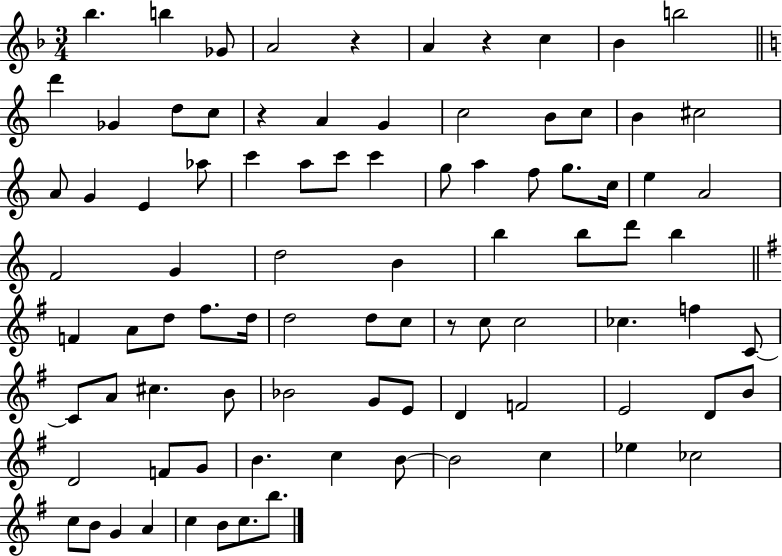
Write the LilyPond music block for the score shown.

{
  \clef treble
  \numericTimeSignature
  \time 3/4
  \key f \major
  bes''4. b''4 ges'8 | a'2 r4 | a'4 r4 c''4 | bes'4 b''2 | \break \bar "||" \break \key c \major d'''4 ges'4 d''8 c''8 | r4 a'4 g'4 | c''2 b'8 c''8 | b'4 cis''2 | \break a'8 g'4 e'4 aes''8 | c'''4 a''8 c'''8 c'''4 | g''8 a''4 f''8 g''8. c''16 | e''4 a'2 | \break f'2 g'4 | d''2 b'4 | b''4 b''8 d'''8 b''4 | \bar "||" \break \key g \major f'4 a'8 d''8 fis''8. d''16 | d''2 d''8 c''8 | r8 c''8 c''2 | ces''4. f''4 c'8~ | \break c'8 a'8 cis''4. b'8 | bes'2 g'8 e'8 | d'4 f'2 | e'2 d'8 b'8 | \break d'2 f'8 g'8 | b'4. c''4 b'8~ | b'2 c''4 | ees''4 ces''2 | \break c''8 b'8 g'4 a'4 | c''4 b'8 c''8. b''8. | \bar "|."
}